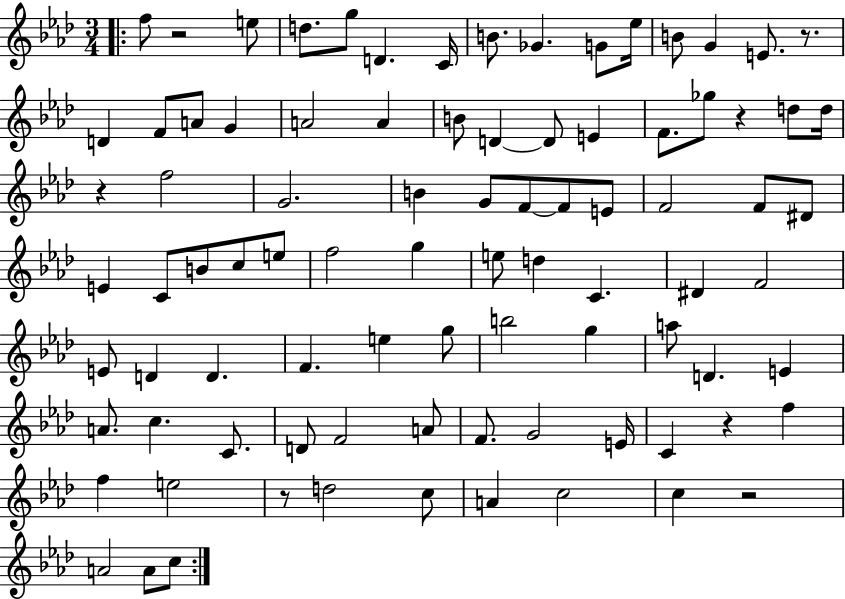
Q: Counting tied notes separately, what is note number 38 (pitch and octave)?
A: E4